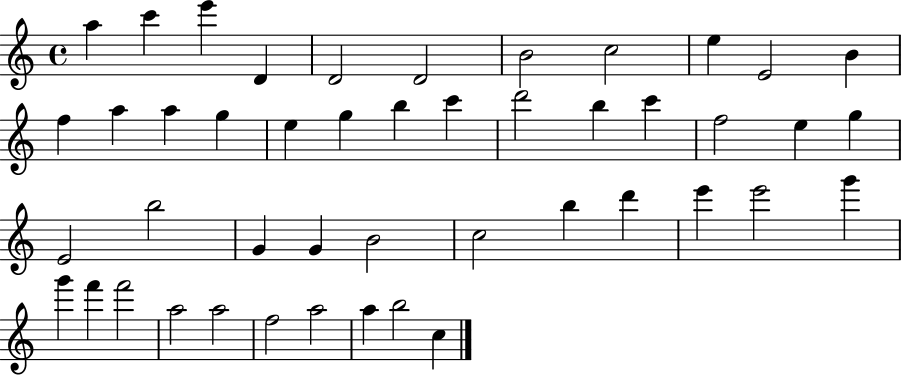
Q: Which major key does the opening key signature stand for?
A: C major